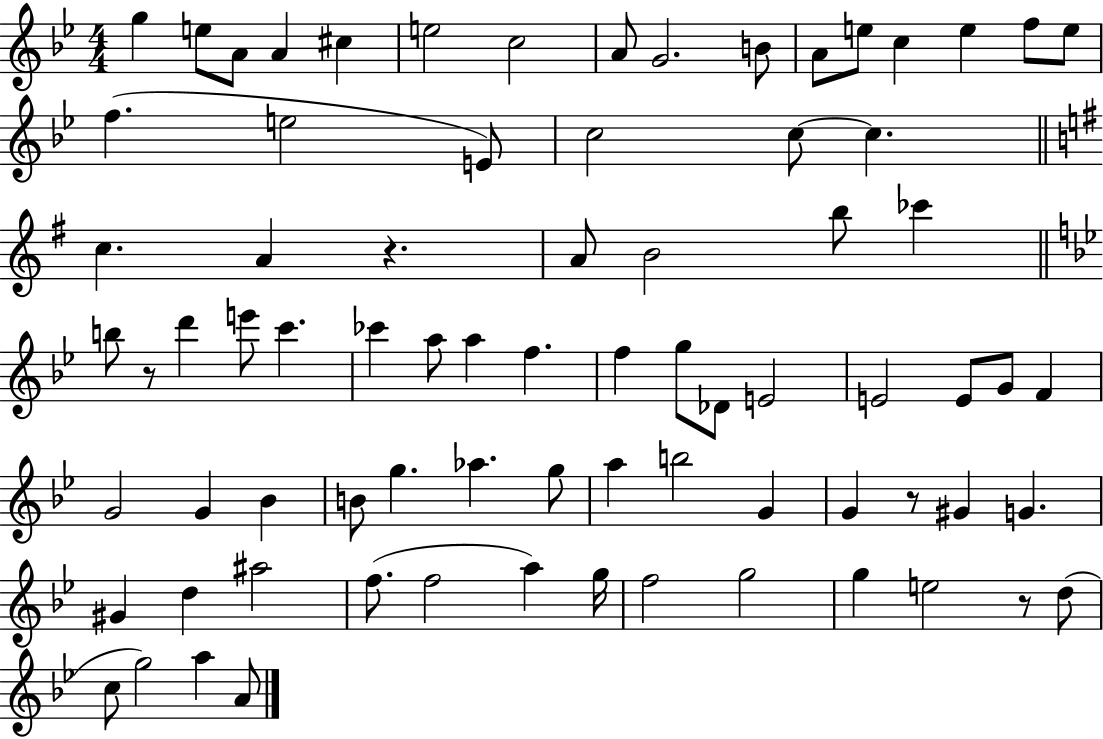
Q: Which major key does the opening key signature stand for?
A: Bb major